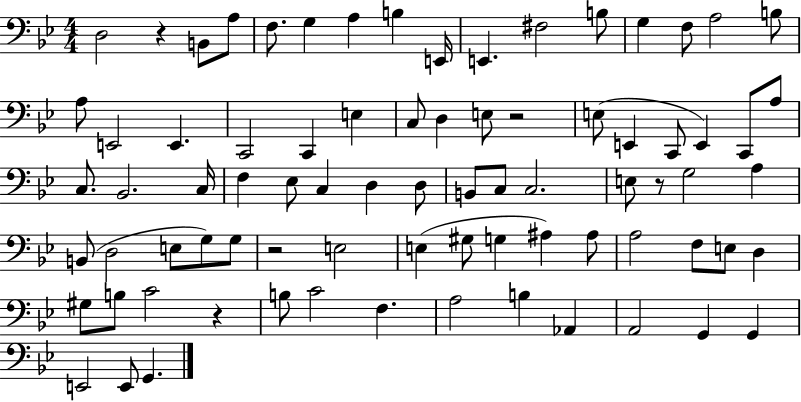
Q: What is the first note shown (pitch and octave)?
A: D3